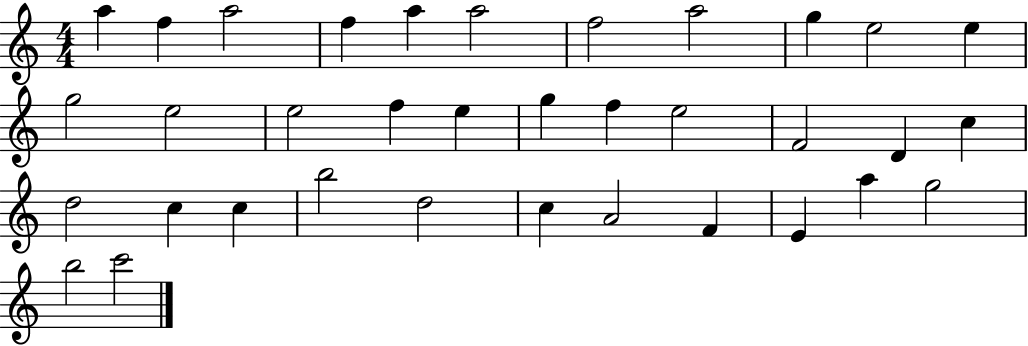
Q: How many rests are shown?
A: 0